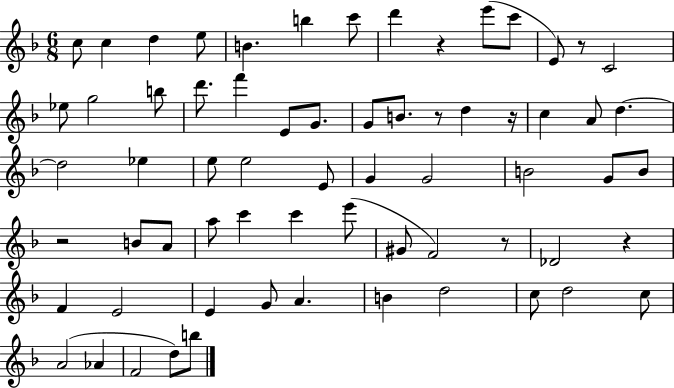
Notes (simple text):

C5/e C5/q D5/q E5/e B4/q. B5/q C6/e D6/q R/q E6/e C6/e E4/e R/e C4/h Eb5/e G5/h B5/e D6/e. F6/q E4/e G4/e. G4/e B4/e. R/e D5/q R/s C5/q A4/e D5/q. D5/h Eb5/q E5/e E5/h E4/e G4/q G4/h B4/h G4/e B4/e R/h B4/e A4/e A5/e C6/q C6/q E6/e G#4/e F4/h R/e Db4/h R/q F4/q E4/h E4/q G4/e A4/q. B4/q D5/h C5/e D5/h C5/e A4/h Ab4/q F4/h D5/e B5/e